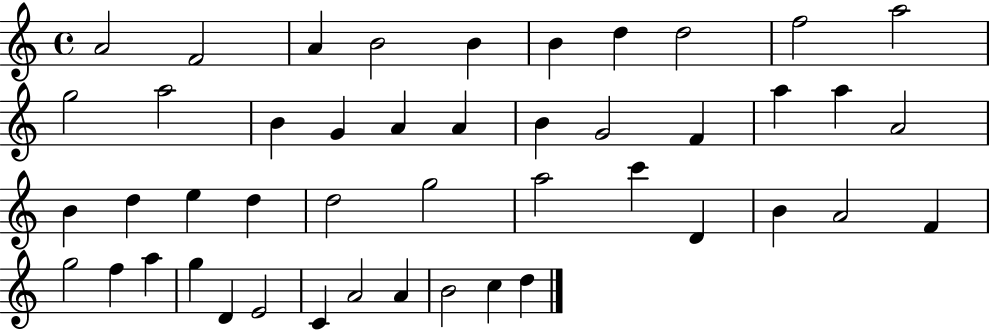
X:1
T:
M:C
L:1/8
K:C
A4 F4 | A2 B4 B2 | B2 d2 d4 | f4 a4 |
g4 a4 | B2 G2 A2 A2 | B2 G4 F2 | a2 a2 A4 |
B2 d2 e2 d2 | d4 g4 | a4 c'2 D2 | B2 A4 F2 |
g4 f2 a2 | g2 D2 E4 | C2 A4 A2 | B4 c2 d2 |]